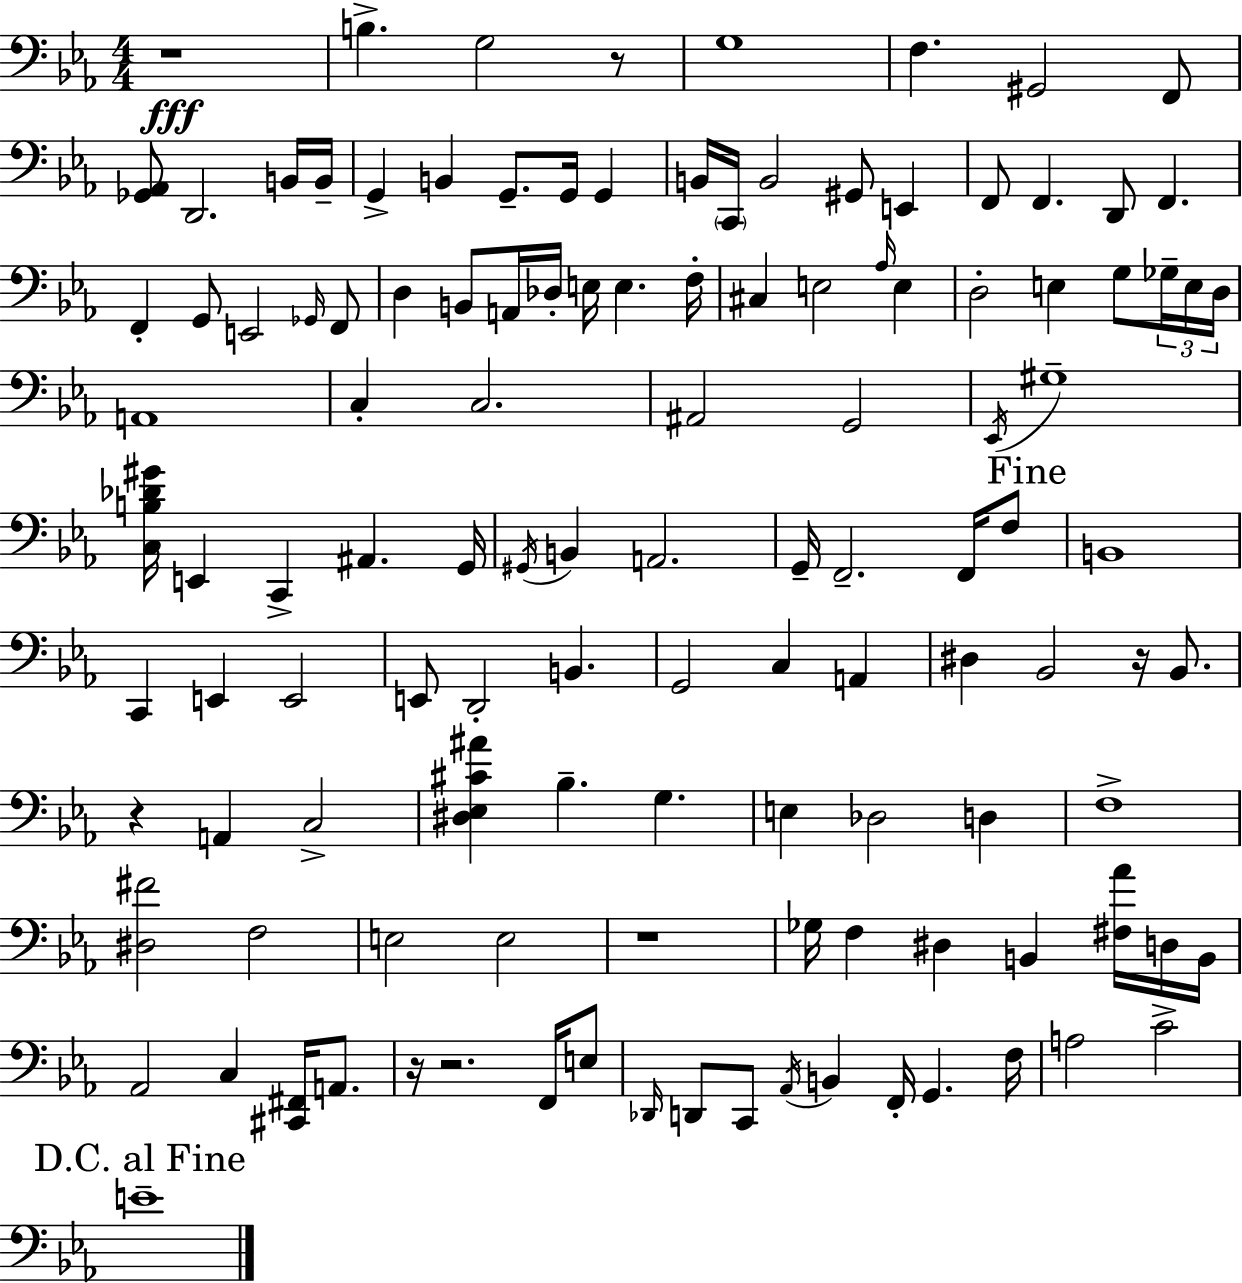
X:1
T:
M:4/4
L:1/8
K:Cm clef=bass
!fff!z8 | !accent!=B,3 G,4 z | G,8 | F,3 ^G,,4 F,, |
[_G,,A,,] D,,6 =B,,/2 !tenuto!=B,,/2 | !accent!G,,2 =B,,2 !tenuto!G,,3/2 G,,/2 G,,2 | =B,,/2 C,,/2 =B,,4 ^G,, =E,,2 | F,, F,,3 D,, F,,3 |
.F,,2 G,, =E,,4 {_G,,/2} F,, | D,2 =B,, =A,,/2 ._D,/2 =E,/2 =E,3 .F,/2 | ^C,2 =E,4 {A,/2} =E,2 | .D,4 =E,2 G, (3!tenuto!_G,/2 =E,/2 D,/2 |
=A,,8 | .C,2 C,6 | ^A,,4 G,,4 | {/E,,/2} !tenuto!^G,8 |
[C,=B,_D^G]/2 =E,,2 !accent!C,,2 ^A,,3 =G,,/2 | {/^G,,/2} =B,,2 =A,,6 | !tenuto!G,,/2 !tenuto!F,,6 F,,/2 F, "^Fine"| =B,,8 |
C,,2 =E,,2 =E,,4 | =E,, .D,,4 =B,,3 | G,,4 C,2 =A,,2 | ^D,2 B,,4 z/2 B,,3/2 |
z2 =A,,2 !accent!C,4 | [^D,E,^C^A]2 !tenuto!B,3 G,3 | =E,2 _D,4 =D,2 | !accent!F,8 |
[^D,^F]4 =F,4 | =E,4 =E,4 | z8 | _G,/2 F,2 ^D,2 =B,,2 [^F,A]/2 =D,/2 =B,,/2 |
A,,4 C,2 [^C,,^F,,]/2 =A,,3/2 | z/2 z6 F,,/2 =E, | {_D,,/2} =D,, C,, {/A,,/2} =B,,2 .F,,/2 G,,3 F,/2 | =A,4 !accent!C4 |
!tenuto!=E8 "^D.C. al Fine"|]